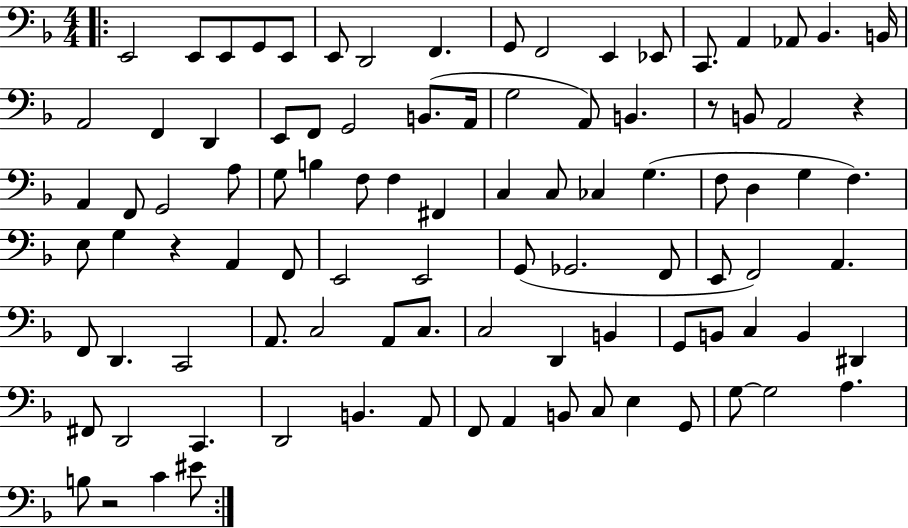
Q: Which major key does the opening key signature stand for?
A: F major